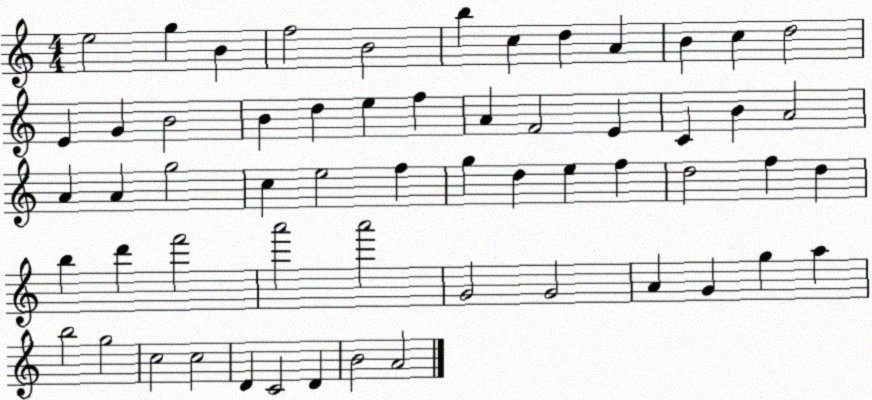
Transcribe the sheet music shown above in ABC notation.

X:1
T:
M:4/4
L:1/8
K:C
e4 g2 B2 | f4 B4 | b2 c2 d2 A2 | B2 c2 d4 |
E2 G2 B4 | B2 d2 e2 f2 | A2 F4 E2 | C2 B2 A4 |
A2 A2 g4 | c2 e4 f2 | g2 d2 e2 f2 | d4 f2 d2 |
b2 d'2 f'4 | a'4 a'4 | G4 G4 | A2 G2 g2 a2 |
b4 g4 | c4 c4 | D2 C4 D2 | B4 A4 |]